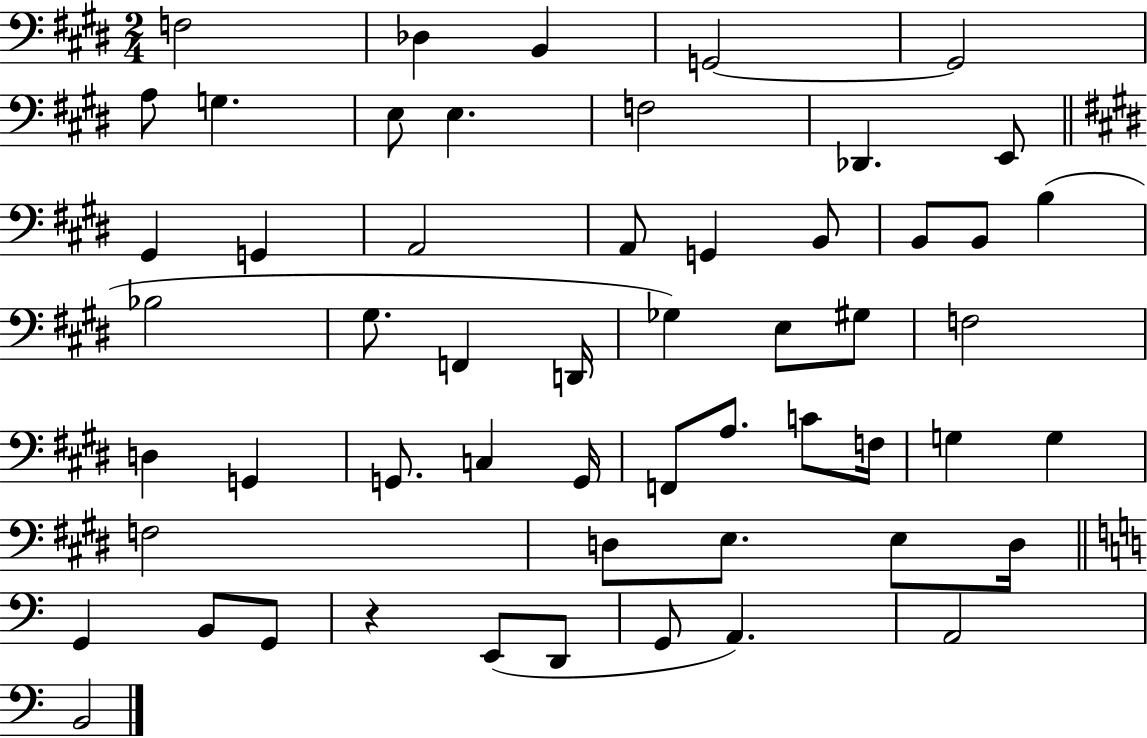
{
  \clef bass
  \numericTimeSignature
  \time 2/4
  \key e \major
  f2 | des4 b,4 | g,2~ | g,2 | \break a8 g4. | e8 e4. | f2 | des,4. e,8 | \break \bar "||" \break \key e \major gis,4 g,4 | a,2 | a,8 g,4 b,8 | b,8 b,8 b4( | \break bes2 | gis8. f,4 d,16 | ges4) e8 gis8 | f2 | \break d4 g,4 | g,8. c4 g,16 | f,8 a8. c'8 f16 | g4 g4 | \break f2 | d8 e8. e8 d16 | \bar "||" \break \key c \major g,4 b,8 g,8 | r4 e,8( d,8 | g,8 a,4.) | a,2 | \break b,2 | \bar "|."
}